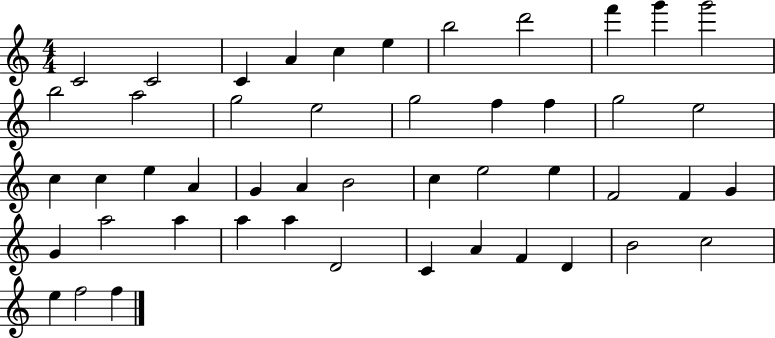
C4/h C4/h C4/q A4/q C5/q E5/q B5/h D6/h F6/q G6/q G6/h B5/h A5/h G5/h E5/h G5/h F5/q F5/q G5/h E5/h C5/q C5/q E5/q A4/q G4/q A4/q B4/h C5/q E5/h E5/q F4/h F4/q G4/q G4/q A5/h A5/q A5/q A5/q D4/h C4/q A4/q F4/q D4/q B4/h C5/h E5/q F5/h F5/q